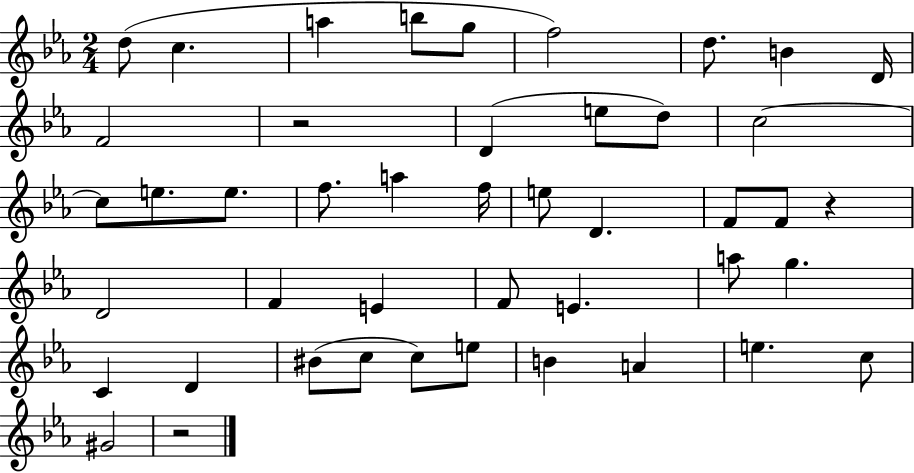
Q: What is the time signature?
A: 2/4